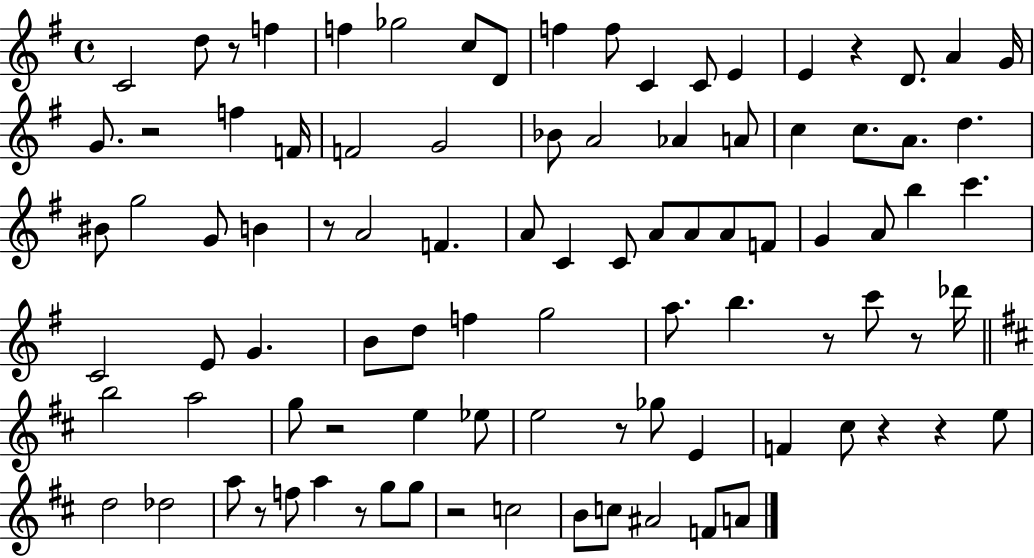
{
  \clef treble
  \time 4/4
  \defaultTimeSignature
  \key g \major
  c'2 d''8 r8 f''4 | f''4 ges''2 c''8 d'8 | f''4 f''8 c'4 c'8 e'4 | e'4 r4 d'8. a'4 g'16 | \break g'8. r2 f''4 f'16 | f'2 g'2 | bes'8 a'2 aes'4 a'8 | c''4 c''8. a'8. d''4. | \break bis'8 g''2 g'8 b'4 | r8 a'2 f'4. | a'8 c'4 c'8 a'8 a'8 a'8 f'8 | g'4 a'8 b''4 c'''4. | \break c'2 e'8 g'4. | b'8 d''8 f''4 g''2 | a''8. b''4. r8 c'''8 r8 des'''16 | \bar "||" \break \key d \major b''2 a''2 | g''8 r2 e''4 ees''8 | e''2 r8 ges''8 e'4 | f'4 cis''8 r4 r4 e''8 | \break d''2 des''2 | a''8 r8 f''8 a''4 r8 g''8 g''8 | r2 c''2 | b'8 c''8 ais'2 f'8 a'8 | \break \bar "|."
}